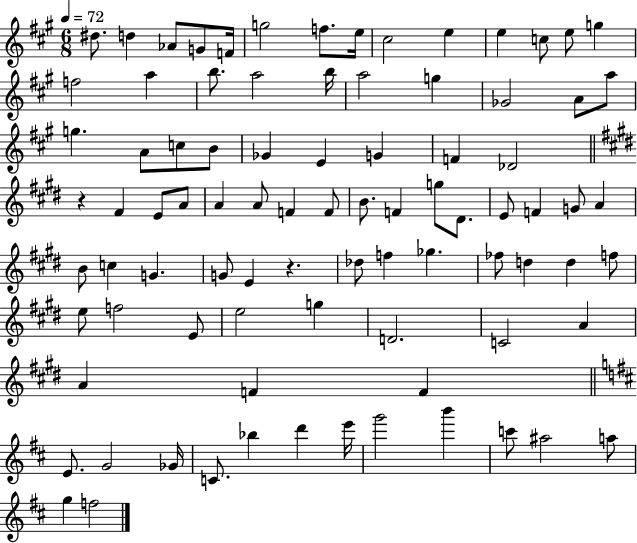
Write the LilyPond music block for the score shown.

{
  \clef treble
  \numericTimeSignature
  \time 6/8
  \key a \major
  \tempo 4 = 72
  dis''8. d''4 aes'8 g'8 f'16 | g''2 f''8. e''16 | cis''2 e''4 | e''4 c''8 e''8 g''4 | \break f''2 a''4 | b''8. a''2 b''16 | a''2 g''4 | ges'2 a'8 a''8 | \break g''4. a'8 c''8 b'8 | ges'4 e'4 g'4 | f'4 des'2 | \bar "||" \break \key e \major r4 fis'4 e'8 a'8 | a'4 a'8 f'4 f'8 | b'8. f'4 g''8 dis'8. | e'8 f'4 g'8 a'4 | \break b'8 c''4 g'4. | g'8 e'4 r4. | des''8 f''4 ges''4. | fes''8 d''4 d''4 f''8 | \break e''8 f''2 e'8 | e''2 g''4 | d'2. | c'2 a'4 | \break a'4 f'4 f'4 | \bar "||" \break \key b \minor e'8. g'2 ges'16 | c'8. bes''4 d'''4 e'''16 | g'''2 b'''4 | c'''8 ais''2 a''8 | \break g''4 f''2 | \bar "|."
}